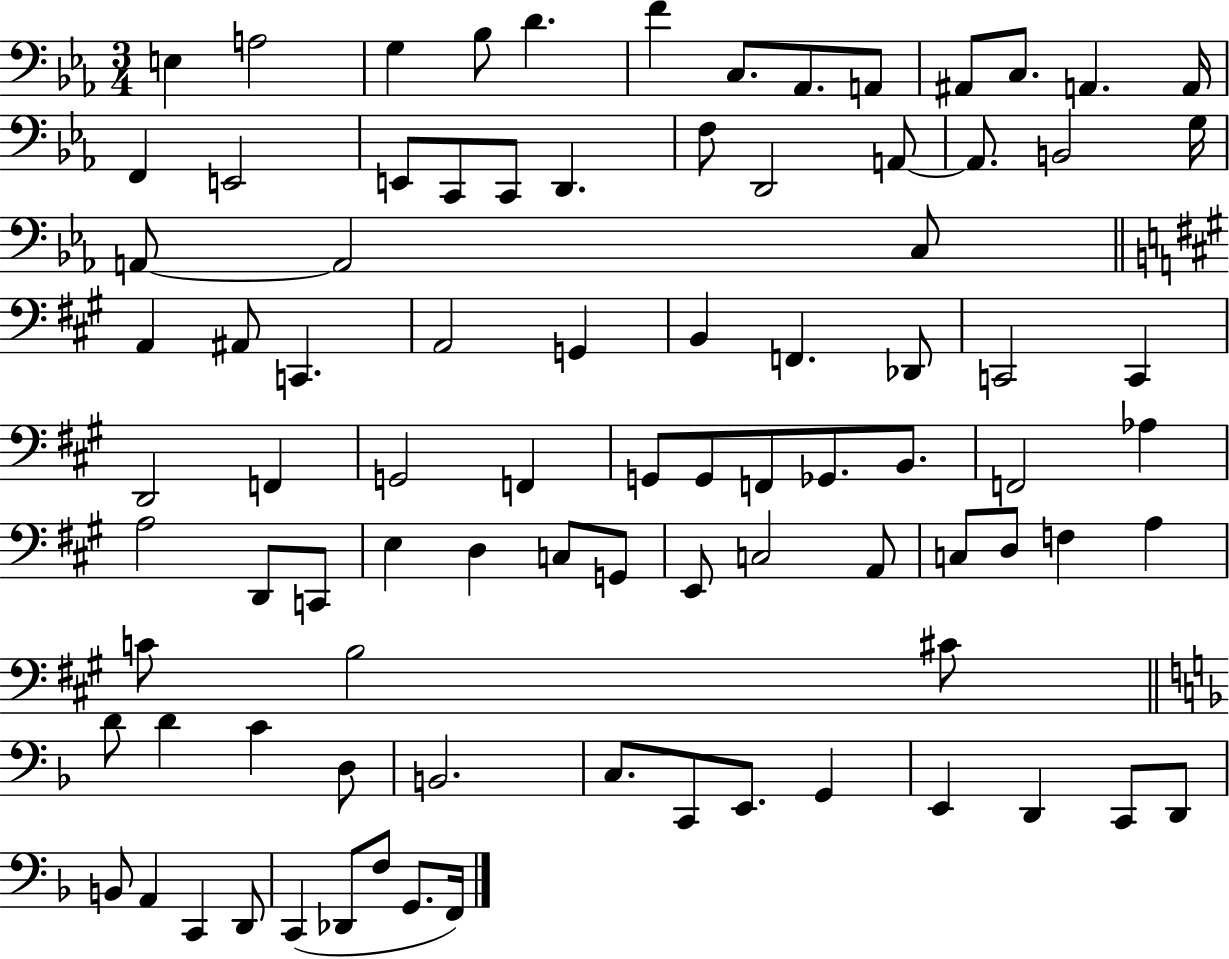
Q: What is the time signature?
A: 3/4